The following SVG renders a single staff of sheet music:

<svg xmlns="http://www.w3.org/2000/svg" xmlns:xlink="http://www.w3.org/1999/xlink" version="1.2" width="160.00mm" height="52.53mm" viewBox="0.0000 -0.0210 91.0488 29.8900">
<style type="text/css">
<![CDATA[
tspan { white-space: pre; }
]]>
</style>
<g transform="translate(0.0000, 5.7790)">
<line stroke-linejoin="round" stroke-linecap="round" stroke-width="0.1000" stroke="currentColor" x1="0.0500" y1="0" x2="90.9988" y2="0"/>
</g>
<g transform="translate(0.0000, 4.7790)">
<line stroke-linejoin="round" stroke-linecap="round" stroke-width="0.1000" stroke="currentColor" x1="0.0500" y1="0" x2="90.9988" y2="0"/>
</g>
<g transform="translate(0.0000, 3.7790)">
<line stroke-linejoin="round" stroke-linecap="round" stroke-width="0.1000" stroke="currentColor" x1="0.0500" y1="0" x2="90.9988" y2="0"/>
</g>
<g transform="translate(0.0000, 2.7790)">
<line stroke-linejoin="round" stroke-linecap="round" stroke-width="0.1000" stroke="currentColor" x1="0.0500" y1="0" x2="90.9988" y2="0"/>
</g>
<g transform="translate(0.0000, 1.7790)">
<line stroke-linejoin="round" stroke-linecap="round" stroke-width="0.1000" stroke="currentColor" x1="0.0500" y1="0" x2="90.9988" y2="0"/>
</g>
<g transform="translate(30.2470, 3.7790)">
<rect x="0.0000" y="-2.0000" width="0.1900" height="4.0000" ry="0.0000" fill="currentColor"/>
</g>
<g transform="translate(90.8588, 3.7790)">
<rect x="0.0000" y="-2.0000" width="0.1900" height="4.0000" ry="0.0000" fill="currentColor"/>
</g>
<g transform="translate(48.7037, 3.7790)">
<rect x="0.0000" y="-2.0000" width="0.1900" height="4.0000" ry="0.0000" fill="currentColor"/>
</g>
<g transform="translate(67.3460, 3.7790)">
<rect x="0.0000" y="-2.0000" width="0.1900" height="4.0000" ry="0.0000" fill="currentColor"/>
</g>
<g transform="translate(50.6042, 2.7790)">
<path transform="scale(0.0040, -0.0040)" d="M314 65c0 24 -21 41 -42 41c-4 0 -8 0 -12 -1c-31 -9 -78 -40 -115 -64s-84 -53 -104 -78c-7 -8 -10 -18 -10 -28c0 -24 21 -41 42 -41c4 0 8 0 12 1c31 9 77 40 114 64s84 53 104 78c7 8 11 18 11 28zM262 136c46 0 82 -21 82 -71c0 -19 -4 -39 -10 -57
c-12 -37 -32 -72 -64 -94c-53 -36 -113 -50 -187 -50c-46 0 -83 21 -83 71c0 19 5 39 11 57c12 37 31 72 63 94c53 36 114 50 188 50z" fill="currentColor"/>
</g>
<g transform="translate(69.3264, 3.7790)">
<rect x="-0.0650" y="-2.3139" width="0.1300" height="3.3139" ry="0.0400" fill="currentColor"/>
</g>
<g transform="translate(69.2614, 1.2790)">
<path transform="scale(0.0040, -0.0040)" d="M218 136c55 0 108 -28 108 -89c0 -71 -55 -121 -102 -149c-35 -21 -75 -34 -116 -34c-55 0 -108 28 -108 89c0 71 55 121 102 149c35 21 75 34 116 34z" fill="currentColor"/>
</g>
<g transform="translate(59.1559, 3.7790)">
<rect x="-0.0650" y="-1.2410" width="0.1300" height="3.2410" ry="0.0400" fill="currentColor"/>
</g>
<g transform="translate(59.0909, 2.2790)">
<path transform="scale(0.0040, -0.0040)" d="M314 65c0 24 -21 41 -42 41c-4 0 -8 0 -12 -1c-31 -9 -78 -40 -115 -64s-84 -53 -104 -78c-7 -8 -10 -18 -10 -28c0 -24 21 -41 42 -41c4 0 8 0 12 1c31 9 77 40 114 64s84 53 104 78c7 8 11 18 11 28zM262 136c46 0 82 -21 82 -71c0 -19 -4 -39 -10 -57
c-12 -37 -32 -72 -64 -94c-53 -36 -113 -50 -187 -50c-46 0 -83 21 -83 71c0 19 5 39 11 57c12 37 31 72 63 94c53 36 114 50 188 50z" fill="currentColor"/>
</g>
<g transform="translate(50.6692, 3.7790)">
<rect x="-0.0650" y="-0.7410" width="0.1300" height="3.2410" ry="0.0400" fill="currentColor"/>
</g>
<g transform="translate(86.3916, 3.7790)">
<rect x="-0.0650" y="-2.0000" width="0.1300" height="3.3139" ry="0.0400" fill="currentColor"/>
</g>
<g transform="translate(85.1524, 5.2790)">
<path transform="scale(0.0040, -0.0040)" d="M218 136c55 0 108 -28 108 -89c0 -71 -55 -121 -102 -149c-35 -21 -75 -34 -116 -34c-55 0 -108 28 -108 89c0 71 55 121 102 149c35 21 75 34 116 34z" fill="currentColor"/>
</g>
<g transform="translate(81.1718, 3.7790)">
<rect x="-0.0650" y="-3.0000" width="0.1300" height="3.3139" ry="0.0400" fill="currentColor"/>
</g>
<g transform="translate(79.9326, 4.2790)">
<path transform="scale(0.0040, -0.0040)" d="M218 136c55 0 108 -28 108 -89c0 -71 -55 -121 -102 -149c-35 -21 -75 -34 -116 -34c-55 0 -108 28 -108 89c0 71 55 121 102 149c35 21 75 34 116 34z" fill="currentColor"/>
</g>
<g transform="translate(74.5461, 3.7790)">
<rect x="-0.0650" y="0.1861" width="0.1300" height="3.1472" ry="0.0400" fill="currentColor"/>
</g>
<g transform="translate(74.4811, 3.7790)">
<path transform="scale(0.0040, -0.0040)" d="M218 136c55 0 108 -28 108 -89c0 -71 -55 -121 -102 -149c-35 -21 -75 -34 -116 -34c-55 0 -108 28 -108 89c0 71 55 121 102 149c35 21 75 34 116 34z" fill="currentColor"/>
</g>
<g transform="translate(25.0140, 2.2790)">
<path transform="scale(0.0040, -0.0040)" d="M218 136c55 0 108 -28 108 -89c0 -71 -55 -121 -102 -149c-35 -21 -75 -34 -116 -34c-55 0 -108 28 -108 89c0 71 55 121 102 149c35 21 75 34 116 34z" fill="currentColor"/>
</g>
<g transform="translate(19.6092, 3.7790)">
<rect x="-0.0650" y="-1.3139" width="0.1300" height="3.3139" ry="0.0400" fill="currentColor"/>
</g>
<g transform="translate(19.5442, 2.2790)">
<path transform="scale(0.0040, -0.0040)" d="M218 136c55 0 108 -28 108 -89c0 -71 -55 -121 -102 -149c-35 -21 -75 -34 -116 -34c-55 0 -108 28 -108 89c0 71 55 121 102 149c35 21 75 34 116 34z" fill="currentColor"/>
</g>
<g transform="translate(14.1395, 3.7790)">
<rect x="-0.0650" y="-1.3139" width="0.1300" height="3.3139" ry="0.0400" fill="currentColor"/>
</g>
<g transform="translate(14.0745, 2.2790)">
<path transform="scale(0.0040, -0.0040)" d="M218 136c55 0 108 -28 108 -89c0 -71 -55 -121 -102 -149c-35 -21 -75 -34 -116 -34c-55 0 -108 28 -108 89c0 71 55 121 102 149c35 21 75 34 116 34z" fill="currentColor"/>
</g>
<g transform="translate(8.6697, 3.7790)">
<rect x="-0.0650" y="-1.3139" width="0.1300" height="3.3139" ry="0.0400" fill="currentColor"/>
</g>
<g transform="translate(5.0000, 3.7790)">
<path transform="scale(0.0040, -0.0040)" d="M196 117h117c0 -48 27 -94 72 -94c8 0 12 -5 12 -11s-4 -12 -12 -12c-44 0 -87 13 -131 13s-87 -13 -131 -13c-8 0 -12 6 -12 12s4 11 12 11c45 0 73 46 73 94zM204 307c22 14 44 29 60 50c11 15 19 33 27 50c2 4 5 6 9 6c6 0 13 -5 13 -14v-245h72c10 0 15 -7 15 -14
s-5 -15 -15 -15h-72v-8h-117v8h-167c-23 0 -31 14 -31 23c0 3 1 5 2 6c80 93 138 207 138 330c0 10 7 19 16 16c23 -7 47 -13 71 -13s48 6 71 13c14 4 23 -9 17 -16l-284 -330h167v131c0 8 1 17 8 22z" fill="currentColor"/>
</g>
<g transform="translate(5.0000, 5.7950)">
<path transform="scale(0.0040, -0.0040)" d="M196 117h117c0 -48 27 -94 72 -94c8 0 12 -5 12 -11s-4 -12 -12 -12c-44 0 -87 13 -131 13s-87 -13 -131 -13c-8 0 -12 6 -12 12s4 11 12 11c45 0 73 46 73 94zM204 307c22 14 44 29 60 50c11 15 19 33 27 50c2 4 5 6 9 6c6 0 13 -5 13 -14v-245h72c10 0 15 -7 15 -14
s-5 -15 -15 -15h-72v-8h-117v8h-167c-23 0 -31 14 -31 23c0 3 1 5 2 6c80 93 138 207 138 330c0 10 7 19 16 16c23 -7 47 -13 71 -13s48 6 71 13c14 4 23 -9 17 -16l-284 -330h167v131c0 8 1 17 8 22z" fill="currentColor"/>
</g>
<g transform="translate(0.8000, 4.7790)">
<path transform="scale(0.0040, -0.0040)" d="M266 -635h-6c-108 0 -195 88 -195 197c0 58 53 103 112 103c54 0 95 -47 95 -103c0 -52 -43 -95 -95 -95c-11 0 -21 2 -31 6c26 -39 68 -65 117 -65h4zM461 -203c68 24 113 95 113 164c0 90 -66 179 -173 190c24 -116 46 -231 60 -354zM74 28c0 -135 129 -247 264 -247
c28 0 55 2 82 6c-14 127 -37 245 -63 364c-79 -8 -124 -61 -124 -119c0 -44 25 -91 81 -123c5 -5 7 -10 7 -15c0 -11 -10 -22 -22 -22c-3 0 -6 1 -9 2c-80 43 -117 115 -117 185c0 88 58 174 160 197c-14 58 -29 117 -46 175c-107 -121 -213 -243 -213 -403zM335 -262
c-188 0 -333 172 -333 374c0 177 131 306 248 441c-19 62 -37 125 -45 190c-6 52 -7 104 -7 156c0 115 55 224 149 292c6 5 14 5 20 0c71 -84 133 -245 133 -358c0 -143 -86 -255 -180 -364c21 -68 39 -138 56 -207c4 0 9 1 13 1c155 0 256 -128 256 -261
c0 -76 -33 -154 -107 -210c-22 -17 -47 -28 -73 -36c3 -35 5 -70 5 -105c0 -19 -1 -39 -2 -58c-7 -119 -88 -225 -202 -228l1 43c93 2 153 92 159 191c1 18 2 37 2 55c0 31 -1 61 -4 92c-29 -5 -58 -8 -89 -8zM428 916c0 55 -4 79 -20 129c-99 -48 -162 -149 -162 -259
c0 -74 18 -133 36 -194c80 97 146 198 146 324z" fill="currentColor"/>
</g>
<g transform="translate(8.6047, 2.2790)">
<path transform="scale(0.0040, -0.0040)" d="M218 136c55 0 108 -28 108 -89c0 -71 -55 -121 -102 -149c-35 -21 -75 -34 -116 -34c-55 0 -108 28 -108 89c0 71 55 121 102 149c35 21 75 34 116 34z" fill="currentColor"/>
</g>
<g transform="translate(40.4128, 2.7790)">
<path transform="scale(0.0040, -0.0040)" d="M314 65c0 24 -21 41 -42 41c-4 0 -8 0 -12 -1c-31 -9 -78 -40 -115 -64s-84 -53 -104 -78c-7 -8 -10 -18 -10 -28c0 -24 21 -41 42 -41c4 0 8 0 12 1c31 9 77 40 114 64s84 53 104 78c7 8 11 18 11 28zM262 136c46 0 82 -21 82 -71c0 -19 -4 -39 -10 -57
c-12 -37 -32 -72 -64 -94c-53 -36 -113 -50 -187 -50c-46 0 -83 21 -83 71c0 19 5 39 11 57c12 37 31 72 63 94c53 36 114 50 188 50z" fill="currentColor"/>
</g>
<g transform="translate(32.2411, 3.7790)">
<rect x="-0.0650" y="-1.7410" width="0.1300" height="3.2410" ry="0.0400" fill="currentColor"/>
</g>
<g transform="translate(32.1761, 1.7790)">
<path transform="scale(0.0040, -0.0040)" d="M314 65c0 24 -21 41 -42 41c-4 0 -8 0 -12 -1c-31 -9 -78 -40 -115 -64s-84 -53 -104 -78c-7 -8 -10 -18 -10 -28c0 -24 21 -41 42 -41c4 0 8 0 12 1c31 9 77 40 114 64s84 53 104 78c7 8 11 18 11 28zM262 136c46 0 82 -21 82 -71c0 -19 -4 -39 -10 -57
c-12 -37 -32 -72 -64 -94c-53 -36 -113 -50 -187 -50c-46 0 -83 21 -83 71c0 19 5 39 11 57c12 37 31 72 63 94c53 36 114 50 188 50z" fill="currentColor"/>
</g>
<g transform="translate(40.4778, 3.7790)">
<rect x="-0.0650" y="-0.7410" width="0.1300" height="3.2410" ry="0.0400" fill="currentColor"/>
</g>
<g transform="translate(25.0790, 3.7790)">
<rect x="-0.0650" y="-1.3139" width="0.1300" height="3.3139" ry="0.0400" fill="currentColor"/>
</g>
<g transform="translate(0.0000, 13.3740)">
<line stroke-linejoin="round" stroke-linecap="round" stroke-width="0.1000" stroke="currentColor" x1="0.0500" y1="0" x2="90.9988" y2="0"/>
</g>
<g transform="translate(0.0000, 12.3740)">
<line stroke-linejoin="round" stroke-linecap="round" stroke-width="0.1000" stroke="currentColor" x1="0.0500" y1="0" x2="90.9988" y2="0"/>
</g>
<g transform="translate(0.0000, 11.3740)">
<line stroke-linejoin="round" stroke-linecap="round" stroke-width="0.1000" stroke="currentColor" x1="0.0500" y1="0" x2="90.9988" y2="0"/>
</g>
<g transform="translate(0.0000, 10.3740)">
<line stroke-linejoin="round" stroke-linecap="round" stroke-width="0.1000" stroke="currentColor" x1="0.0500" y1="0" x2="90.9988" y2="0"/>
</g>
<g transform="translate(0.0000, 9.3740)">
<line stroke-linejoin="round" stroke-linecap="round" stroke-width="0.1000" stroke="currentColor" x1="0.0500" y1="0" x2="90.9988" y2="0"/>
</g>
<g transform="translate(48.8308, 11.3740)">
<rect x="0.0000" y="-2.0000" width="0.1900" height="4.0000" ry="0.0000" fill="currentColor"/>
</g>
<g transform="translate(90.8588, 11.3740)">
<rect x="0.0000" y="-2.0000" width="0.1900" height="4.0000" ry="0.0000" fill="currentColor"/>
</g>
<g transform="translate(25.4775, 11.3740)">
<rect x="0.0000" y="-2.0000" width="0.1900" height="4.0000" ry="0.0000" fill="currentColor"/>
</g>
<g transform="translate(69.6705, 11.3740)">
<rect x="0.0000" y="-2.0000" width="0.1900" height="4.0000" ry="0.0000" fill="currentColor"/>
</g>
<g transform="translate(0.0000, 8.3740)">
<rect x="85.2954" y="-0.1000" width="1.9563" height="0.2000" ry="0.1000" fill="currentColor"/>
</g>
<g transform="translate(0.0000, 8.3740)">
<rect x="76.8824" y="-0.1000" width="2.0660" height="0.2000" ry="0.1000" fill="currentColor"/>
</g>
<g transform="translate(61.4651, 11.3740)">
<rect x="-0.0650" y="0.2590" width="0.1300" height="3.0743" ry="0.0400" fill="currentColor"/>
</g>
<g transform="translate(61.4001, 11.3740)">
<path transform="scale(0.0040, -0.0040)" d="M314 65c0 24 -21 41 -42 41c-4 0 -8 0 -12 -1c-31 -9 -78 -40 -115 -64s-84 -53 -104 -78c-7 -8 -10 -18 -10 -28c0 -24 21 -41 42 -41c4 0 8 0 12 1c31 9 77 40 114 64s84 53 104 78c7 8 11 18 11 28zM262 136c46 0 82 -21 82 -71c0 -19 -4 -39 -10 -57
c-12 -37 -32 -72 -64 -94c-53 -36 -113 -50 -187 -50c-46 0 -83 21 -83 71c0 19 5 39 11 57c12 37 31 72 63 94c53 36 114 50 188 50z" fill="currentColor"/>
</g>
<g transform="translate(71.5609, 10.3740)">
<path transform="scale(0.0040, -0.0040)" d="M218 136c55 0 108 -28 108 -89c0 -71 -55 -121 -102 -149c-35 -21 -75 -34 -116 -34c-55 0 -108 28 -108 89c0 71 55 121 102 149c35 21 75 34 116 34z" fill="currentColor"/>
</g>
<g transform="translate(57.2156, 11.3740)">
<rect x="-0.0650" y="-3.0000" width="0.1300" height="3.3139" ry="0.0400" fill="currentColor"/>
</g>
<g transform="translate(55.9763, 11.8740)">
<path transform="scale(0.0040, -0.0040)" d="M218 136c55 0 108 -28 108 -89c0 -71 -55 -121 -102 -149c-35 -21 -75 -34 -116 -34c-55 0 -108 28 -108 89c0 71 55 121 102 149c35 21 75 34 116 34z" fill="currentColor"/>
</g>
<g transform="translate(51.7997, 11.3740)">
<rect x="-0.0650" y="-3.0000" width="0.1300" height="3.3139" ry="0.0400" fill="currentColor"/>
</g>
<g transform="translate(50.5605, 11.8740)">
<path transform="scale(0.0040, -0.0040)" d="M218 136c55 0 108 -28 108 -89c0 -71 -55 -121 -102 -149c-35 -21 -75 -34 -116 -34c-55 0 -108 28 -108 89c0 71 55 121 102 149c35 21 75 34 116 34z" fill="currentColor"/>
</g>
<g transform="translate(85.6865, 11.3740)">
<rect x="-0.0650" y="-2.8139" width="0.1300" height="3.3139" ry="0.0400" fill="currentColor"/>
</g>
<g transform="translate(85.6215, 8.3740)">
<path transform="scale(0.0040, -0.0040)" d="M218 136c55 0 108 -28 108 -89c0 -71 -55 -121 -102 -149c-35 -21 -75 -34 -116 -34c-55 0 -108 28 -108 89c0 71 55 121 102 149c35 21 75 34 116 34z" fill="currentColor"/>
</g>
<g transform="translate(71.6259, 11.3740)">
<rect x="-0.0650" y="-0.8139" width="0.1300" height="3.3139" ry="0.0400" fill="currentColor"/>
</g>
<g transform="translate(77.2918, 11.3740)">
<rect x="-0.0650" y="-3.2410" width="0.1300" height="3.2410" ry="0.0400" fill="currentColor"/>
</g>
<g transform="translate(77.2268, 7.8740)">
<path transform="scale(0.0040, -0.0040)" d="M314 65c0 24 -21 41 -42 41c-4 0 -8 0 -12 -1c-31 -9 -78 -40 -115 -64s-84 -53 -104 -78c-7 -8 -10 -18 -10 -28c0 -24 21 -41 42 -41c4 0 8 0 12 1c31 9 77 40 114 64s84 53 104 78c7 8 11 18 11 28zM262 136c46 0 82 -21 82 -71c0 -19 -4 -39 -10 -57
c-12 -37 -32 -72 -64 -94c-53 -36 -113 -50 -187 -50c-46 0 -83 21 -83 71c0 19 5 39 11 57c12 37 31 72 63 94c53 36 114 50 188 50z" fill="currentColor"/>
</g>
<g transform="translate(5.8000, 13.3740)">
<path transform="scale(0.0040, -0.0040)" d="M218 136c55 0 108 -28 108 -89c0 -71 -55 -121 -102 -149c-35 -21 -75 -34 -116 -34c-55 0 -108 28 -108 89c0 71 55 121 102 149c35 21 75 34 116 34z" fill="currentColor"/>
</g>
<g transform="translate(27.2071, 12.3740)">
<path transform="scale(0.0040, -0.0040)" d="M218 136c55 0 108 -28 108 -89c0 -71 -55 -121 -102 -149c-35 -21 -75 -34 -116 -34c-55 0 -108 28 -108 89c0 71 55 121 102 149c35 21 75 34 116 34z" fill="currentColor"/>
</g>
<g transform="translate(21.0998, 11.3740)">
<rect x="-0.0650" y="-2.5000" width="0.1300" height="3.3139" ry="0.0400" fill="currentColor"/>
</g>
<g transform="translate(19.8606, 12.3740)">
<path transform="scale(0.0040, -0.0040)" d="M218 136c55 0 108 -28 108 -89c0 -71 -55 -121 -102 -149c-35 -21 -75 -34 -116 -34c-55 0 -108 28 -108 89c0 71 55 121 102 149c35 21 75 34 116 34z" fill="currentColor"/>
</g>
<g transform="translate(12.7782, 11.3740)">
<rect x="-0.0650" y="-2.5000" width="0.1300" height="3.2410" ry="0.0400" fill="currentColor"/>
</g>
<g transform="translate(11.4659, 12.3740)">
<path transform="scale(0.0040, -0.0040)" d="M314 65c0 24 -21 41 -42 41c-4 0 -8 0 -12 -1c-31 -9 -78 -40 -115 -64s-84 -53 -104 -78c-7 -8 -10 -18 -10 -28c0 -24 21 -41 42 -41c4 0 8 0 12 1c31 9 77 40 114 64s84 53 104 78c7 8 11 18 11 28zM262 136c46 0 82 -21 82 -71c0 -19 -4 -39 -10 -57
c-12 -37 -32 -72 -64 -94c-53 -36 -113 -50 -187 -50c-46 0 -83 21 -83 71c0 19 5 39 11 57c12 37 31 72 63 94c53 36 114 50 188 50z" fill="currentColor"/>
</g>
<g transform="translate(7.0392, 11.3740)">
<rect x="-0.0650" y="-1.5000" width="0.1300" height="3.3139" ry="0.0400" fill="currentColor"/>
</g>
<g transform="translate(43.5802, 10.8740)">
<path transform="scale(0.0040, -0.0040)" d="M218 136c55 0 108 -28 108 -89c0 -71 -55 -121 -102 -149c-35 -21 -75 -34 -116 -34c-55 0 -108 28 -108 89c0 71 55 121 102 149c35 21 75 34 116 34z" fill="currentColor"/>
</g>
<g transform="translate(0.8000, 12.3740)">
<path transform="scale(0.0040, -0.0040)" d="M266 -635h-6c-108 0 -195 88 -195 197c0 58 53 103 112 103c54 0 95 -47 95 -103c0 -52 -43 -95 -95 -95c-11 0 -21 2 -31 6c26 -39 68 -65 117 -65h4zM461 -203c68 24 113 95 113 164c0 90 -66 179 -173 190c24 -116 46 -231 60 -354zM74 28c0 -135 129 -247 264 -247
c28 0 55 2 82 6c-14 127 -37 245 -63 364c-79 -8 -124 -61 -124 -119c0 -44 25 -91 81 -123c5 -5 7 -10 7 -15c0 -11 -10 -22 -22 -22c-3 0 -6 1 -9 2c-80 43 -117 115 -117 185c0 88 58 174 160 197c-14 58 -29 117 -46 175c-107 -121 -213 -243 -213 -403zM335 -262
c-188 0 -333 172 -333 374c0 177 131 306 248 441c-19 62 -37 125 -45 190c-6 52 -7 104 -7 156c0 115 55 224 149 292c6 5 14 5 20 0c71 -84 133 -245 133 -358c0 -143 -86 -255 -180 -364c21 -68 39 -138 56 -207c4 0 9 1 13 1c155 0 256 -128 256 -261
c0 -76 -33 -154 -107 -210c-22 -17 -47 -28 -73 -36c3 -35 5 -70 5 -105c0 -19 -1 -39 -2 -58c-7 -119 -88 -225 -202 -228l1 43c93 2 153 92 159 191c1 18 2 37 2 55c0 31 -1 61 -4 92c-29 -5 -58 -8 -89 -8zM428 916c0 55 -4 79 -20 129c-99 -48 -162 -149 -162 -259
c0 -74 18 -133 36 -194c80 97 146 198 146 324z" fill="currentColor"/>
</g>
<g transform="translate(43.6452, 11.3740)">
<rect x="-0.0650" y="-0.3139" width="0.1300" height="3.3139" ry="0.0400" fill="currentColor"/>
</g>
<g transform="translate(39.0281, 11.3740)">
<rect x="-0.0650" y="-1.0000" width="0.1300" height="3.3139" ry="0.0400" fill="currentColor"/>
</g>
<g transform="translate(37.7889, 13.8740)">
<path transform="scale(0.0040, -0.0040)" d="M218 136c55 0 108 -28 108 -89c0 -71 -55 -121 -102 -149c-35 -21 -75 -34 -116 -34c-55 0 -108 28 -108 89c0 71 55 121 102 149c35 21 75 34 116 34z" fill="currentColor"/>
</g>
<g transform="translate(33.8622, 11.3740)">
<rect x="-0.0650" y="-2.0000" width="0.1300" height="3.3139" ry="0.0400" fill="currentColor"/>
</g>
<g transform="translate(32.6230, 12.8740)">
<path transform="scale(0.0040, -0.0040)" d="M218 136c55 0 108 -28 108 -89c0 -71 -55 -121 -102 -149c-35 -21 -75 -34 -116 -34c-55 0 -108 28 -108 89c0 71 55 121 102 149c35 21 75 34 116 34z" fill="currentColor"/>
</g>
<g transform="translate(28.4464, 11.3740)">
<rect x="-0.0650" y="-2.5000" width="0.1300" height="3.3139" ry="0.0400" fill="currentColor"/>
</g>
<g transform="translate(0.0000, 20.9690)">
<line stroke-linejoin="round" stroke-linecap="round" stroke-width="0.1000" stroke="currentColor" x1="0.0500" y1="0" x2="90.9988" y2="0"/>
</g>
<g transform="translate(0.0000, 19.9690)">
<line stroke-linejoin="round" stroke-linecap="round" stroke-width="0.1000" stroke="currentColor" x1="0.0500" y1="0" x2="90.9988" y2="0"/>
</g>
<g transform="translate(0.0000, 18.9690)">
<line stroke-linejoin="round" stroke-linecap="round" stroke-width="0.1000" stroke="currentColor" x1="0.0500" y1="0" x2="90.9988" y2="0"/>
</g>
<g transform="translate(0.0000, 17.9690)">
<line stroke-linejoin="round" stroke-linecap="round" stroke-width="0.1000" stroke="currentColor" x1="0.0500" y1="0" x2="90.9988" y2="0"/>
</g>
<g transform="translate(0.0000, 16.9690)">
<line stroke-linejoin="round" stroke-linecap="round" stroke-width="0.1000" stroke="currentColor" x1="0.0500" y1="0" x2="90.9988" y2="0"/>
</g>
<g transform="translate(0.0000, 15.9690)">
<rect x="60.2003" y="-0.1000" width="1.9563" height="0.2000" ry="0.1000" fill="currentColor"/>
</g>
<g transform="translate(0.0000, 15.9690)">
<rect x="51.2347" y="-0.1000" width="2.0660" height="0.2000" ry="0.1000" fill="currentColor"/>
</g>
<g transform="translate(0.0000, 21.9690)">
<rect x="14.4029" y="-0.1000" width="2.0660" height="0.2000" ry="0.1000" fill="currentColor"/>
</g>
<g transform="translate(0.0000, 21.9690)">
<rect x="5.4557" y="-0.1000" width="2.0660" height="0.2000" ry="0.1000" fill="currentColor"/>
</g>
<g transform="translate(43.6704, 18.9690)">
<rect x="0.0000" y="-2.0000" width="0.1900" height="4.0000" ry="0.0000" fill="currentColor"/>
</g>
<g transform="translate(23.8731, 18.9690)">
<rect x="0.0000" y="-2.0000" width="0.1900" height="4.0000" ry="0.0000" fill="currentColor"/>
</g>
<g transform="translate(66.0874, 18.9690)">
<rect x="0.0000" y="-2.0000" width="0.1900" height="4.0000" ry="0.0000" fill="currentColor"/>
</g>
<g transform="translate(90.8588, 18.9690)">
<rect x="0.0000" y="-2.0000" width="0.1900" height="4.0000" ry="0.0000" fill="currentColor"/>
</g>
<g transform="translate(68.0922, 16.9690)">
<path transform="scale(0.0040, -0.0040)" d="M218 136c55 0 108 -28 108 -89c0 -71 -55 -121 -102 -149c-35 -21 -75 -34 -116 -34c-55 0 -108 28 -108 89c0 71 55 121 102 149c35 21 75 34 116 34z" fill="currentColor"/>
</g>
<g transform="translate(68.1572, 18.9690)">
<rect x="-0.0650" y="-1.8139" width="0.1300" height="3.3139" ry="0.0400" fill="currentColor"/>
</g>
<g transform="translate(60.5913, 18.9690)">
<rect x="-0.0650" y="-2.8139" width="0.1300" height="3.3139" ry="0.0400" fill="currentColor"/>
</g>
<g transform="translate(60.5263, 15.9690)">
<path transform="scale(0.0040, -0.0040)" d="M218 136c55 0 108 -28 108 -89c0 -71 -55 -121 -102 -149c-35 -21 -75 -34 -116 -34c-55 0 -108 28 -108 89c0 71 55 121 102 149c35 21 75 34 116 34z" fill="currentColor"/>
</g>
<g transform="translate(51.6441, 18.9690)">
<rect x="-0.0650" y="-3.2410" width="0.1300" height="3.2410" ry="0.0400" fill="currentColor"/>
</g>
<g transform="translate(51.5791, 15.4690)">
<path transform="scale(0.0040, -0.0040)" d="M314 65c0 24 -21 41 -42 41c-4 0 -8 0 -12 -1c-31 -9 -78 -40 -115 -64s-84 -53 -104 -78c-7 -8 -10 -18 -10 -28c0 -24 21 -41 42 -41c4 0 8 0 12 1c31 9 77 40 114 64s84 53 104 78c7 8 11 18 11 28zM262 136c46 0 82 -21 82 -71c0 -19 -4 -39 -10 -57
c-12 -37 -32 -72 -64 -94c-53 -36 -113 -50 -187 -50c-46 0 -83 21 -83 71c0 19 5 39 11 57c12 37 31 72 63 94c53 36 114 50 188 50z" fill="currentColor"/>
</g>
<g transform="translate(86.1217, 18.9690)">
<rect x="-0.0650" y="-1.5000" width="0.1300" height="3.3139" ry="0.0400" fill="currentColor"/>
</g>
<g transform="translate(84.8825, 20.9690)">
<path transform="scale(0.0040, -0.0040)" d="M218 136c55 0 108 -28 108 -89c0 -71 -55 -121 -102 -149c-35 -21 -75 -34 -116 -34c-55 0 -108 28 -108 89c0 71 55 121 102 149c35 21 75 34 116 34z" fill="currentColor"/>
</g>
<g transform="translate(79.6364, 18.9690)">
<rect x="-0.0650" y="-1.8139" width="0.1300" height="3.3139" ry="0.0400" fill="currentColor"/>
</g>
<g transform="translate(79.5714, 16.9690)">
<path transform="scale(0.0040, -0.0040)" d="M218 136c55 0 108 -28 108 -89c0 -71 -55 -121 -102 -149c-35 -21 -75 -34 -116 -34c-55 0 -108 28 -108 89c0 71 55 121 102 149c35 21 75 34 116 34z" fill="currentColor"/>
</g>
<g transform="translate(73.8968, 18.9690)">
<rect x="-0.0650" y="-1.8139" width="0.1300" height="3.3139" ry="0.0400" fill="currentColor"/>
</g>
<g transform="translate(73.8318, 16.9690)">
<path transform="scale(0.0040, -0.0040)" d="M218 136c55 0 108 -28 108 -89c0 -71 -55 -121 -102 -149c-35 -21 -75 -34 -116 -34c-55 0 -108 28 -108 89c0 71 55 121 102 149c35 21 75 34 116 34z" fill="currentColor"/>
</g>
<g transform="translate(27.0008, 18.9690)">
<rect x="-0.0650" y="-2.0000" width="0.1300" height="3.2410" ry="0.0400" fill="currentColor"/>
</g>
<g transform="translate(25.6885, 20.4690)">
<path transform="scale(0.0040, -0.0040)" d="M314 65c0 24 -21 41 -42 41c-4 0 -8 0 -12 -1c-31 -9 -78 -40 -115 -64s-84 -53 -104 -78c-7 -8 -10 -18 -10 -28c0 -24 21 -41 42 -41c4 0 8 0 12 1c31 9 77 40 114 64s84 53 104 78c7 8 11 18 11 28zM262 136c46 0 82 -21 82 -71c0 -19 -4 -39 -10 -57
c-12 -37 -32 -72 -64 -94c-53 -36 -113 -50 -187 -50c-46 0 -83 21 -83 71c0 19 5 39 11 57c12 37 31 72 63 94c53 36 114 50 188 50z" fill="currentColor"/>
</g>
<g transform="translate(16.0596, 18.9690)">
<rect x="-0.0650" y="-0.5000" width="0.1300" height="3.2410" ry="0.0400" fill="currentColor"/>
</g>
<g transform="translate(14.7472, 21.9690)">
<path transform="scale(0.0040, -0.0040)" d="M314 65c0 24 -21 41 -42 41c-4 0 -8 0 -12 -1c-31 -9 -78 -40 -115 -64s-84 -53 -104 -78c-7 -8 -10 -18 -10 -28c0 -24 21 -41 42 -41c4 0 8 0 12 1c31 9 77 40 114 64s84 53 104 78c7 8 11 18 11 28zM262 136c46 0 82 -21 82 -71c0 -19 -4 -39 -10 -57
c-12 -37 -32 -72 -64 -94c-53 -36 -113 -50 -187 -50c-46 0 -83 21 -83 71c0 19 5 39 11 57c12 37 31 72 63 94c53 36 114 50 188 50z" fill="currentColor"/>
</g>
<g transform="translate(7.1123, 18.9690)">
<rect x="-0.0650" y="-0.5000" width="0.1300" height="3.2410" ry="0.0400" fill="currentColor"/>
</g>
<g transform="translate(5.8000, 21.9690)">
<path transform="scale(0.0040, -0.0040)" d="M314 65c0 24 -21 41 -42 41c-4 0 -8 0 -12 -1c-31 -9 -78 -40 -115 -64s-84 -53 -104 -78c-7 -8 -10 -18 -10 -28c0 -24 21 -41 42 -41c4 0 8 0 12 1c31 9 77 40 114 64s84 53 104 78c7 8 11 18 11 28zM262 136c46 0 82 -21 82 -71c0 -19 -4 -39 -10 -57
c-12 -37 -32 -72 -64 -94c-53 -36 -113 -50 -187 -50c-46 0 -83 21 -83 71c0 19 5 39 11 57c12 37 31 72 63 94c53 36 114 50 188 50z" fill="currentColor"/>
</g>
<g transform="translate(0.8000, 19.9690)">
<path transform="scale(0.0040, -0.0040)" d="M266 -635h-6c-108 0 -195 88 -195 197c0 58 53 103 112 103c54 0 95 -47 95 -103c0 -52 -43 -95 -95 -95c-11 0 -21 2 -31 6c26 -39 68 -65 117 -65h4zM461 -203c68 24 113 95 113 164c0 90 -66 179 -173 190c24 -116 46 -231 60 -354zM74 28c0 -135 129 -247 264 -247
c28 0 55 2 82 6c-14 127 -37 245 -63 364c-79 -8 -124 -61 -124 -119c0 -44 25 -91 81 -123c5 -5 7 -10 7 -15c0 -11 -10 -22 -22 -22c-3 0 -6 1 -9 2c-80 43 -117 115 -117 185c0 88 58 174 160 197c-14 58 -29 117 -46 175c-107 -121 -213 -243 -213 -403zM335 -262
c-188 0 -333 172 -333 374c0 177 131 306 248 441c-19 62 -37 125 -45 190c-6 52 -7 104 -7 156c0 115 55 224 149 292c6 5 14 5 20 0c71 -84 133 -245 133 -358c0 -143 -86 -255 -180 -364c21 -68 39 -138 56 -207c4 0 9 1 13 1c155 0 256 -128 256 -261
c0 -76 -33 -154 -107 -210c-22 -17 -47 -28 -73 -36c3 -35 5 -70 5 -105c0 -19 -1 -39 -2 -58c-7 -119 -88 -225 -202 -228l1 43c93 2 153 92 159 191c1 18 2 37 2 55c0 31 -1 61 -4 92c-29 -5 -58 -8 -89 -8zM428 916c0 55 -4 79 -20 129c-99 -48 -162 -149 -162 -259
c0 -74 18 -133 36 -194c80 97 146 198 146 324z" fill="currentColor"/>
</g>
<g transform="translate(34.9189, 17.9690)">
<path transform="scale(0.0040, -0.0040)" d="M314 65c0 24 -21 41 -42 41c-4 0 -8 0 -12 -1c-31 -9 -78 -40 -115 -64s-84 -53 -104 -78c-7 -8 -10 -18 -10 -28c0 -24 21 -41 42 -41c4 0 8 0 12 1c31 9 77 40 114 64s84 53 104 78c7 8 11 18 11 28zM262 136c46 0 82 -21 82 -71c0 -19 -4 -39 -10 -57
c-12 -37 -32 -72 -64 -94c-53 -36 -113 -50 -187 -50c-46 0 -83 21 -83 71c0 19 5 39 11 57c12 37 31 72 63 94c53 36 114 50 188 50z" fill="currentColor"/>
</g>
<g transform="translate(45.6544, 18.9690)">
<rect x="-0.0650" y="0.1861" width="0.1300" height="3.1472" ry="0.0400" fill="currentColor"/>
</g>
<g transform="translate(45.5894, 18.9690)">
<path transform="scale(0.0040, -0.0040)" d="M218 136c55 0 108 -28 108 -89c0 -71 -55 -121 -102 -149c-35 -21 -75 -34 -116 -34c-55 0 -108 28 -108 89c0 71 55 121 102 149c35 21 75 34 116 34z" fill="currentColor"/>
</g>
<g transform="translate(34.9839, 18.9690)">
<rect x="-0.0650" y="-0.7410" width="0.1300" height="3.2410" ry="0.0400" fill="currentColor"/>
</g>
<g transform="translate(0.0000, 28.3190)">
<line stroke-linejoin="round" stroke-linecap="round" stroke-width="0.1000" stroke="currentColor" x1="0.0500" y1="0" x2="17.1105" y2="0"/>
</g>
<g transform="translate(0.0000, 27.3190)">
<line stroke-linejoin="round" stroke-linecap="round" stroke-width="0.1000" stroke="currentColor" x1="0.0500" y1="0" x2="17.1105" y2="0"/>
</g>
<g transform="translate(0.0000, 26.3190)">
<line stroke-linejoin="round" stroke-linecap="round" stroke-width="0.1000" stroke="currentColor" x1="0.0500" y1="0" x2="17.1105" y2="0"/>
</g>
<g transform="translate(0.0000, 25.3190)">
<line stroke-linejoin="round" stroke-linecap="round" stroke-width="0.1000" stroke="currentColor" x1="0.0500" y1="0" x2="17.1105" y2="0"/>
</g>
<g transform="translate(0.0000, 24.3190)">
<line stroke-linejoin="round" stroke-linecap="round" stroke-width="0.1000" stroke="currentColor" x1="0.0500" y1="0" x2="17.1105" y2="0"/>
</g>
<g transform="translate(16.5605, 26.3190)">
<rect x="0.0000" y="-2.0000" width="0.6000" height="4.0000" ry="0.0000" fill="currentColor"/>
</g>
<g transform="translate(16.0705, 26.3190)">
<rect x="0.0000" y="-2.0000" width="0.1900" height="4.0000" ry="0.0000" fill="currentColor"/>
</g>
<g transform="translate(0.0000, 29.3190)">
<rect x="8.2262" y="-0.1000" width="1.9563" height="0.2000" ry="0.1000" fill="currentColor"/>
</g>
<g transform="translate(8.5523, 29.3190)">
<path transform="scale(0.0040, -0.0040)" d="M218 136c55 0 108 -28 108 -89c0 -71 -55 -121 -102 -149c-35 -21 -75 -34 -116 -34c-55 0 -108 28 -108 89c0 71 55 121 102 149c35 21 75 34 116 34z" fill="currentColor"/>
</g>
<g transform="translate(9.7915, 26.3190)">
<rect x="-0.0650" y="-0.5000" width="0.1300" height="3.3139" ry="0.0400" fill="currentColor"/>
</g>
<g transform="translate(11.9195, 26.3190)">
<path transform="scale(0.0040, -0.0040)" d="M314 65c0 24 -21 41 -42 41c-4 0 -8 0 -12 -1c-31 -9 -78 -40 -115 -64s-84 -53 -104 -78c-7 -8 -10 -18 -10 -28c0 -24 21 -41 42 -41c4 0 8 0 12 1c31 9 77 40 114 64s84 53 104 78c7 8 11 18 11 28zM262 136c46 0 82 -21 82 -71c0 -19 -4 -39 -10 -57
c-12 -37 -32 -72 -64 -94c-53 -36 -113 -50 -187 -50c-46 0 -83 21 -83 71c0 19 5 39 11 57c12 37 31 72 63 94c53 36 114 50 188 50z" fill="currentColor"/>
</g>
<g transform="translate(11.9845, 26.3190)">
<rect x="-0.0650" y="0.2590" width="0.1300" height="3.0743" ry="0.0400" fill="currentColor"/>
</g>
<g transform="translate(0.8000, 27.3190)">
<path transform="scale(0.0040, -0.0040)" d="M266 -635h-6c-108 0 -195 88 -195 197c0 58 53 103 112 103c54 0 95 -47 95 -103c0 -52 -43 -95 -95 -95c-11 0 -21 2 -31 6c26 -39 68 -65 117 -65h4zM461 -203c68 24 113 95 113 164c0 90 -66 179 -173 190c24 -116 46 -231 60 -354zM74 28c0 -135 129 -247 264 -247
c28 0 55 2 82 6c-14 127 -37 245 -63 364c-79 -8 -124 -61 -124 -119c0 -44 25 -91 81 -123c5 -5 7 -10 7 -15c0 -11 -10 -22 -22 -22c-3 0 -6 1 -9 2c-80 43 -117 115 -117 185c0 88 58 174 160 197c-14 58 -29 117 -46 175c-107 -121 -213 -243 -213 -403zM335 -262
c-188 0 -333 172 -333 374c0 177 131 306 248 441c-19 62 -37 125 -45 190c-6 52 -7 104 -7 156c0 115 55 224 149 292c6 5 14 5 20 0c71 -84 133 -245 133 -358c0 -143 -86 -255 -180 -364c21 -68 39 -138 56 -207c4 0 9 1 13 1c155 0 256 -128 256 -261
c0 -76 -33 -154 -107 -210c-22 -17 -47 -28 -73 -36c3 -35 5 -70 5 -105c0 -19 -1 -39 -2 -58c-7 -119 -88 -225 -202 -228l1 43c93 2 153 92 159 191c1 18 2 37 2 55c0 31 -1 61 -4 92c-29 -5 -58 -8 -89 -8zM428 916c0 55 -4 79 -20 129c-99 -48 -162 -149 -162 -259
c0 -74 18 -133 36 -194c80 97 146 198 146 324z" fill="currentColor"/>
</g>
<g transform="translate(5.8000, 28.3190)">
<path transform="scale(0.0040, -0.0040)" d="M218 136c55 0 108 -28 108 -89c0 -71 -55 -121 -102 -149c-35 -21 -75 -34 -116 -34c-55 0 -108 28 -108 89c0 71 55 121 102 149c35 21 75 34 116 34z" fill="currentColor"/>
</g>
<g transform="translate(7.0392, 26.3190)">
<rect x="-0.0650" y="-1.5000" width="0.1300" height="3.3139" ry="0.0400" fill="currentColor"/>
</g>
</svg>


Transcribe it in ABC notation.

X:1
T:
M:4/4
L:1/8
K:C
e2 e2 e2 e2 | f4 d4 | d4 e4 | g2 B2 A2 F2 |
E2 G4 G2 | G2 F2 D2 c2 | A2 A2 B4 | d2 b4 a2 |
C4 C4 | F4 d4 | B2 b4 a2 | f2 f2 f2 E2 |
E2 C2 B4 |]